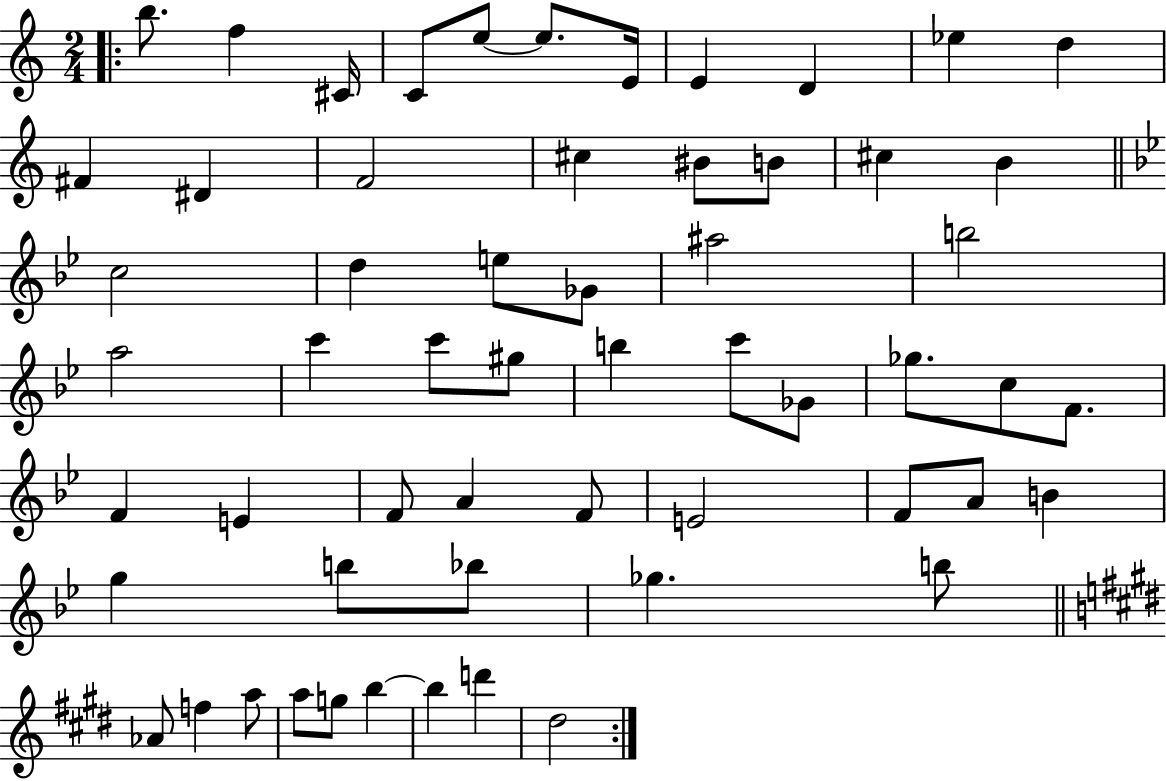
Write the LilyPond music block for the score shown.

{
  \clef treble
  \numericTimeSignature
  \time 2/4
  \key c \major
  \repeat volta 2 { \bar ".|:" b''8. f''4 cis'16 | c'8 e''8~ e''8. e'16 | e'4 d'4 | ees''4 d''4 | \break fis'4 dis'4 | f'2 | cis''4 bis'8 b'8 | cis''4 b'4 | \break \bar "||" \break \key bes \major c''2 | d''4 e''8 ges'8 | ais''2 | b''2 | \break a''2 | c'''4 c'''8 gis''8 | b''4 c'''8 ges'8 | ges''8. c''8 f'8. | \break f'4 e'4 | f'8 a'4 f'8 | e'2 | f'8 a'8 b'4 | \break g''4 b''8 bes''8 | ges''4. b''8 | \bar "||" \break \key e \major aes'8 f''4 a''8 | a''8 g''8 b''4~ | b''4 d'''4 | dis''2 | \break }
}